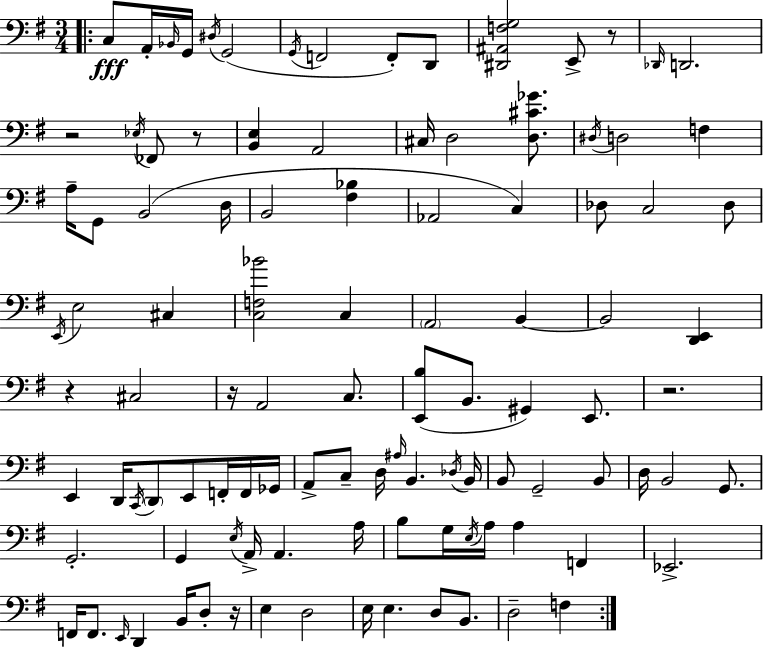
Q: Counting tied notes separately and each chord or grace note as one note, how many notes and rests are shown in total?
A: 106